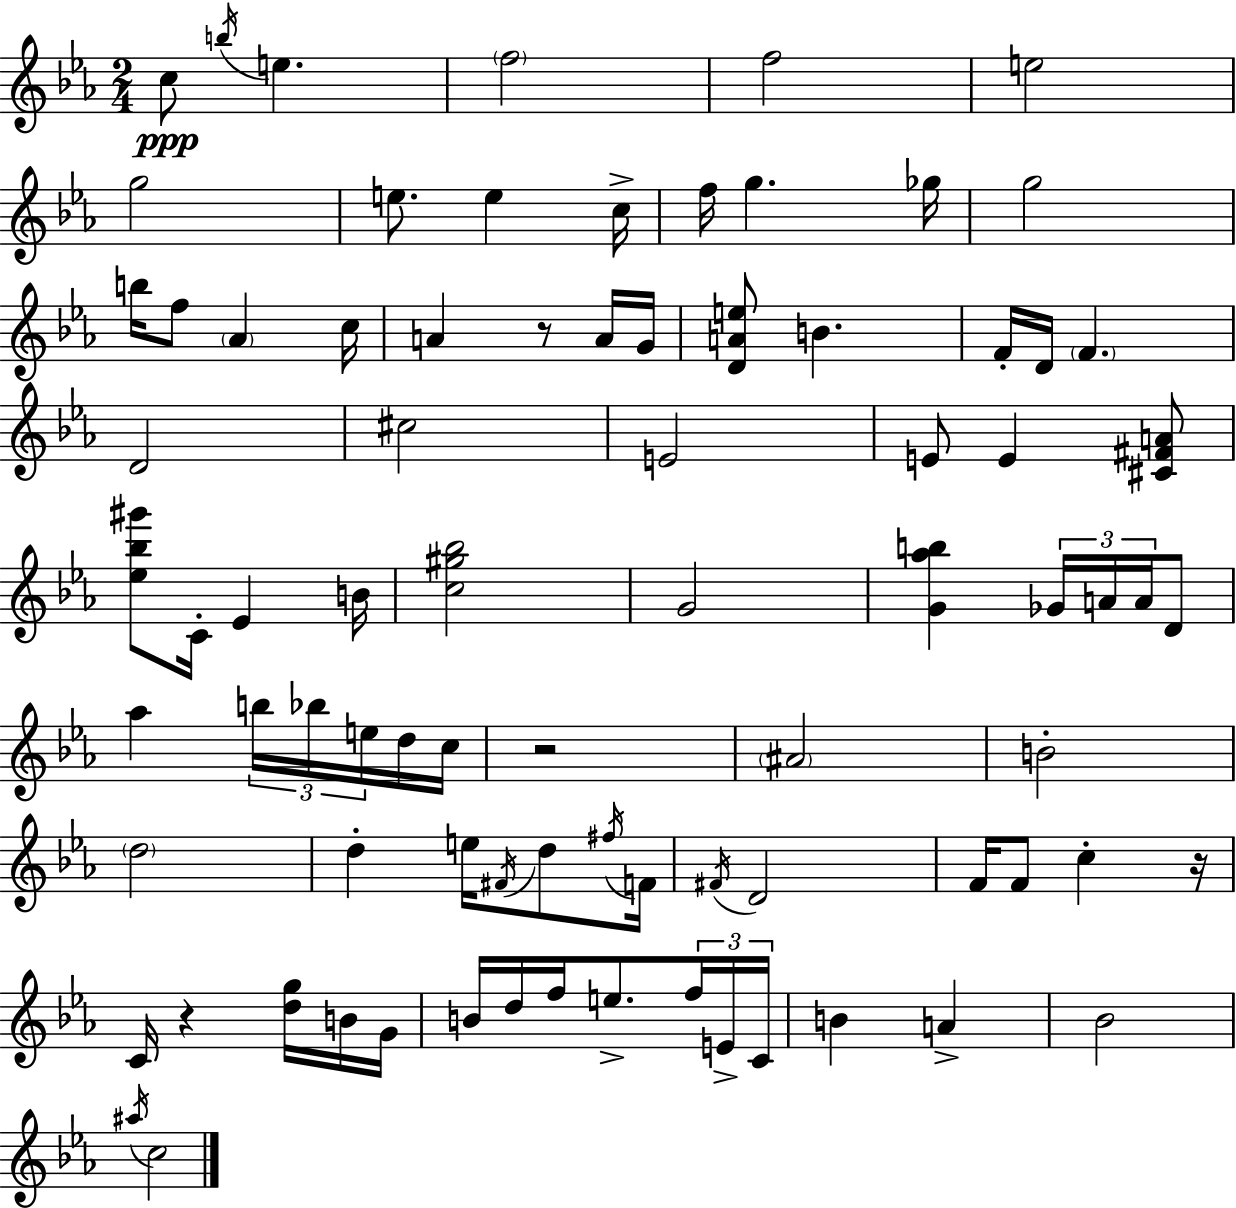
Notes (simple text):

C5/e {B5/s} E5/q. F5/h F5/h E5/h G5/h E5/e. E5/q C5/s F5/s G5/q. Gb5/s G5/h B5/s F5/e Ab4/q C5/s A4/q R/e A4/s G4/s [D4,A4,E5]/e B4/q. F4/s D4/s F4/q. D4/h C#5/h E4/h E4/e E4/q [C#4,F#4,A4]/e [Eb5,Bb5,G#6]/e C4/s Eb4/q B4/s [C5,G#5,Bb5]/h G4/h [G4,Ab5,B5]/q 3(Gb4/s A4/s A4/s) D4/e Ab5/q 3(B5/s Bb5/s E5/s) D5/s C5/s R/h A#4/h B4/h D5/h D5/q E5/s {F#4/s} D5/e {F#5/s} F4/s {F#4/s} D4/h F4/s F4/e C5/q R/s C4/s R/q [D5,G5]/s B4/s G4/s B4/s D5/s F5/s E5/e. 3(F5/s E4/s C4/s) B4/q A4/q Bb4/h {A#5/s} C5/h